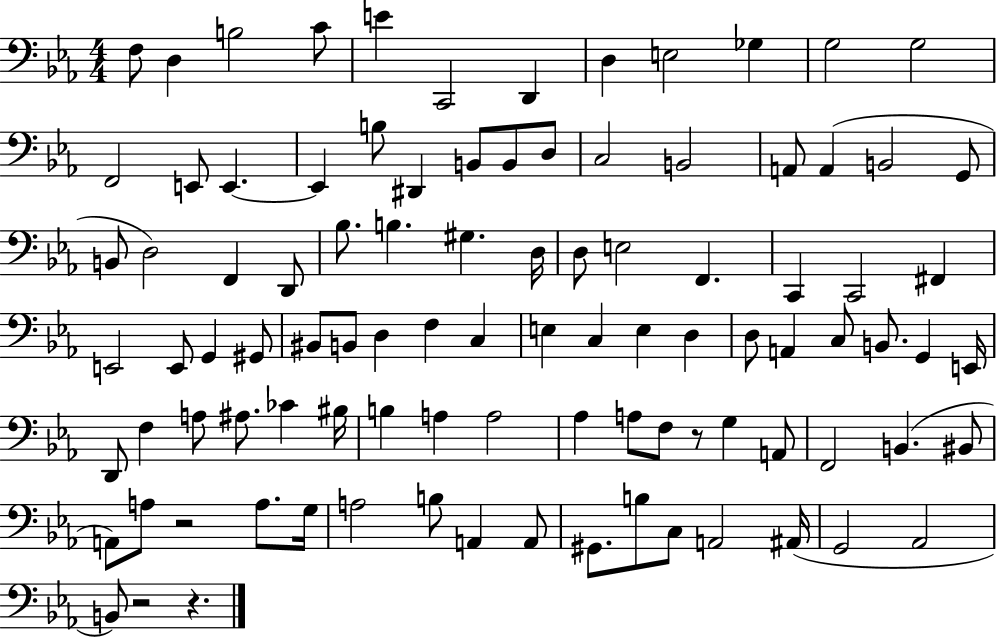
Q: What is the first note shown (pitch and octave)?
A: F3